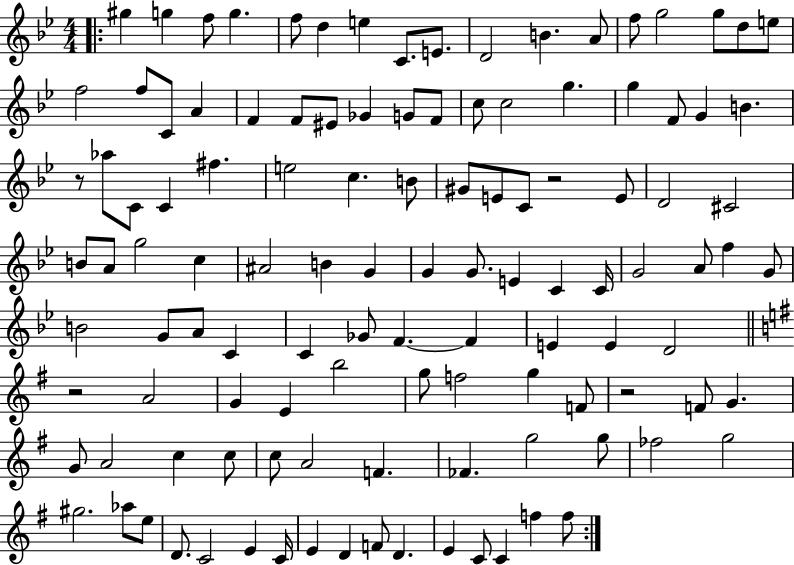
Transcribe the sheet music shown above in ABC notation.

X:1
T:
M:4/4
L:1/8
K:Bb
|: ^g2 =g2 f =g3 | f d2 =e2 C3/2 =E3/2 | D4 =B3 A | f g4 g d =e |
f4 f C A2 | F2 F ^E _G2 =G F | c c4 g3 | g2 F G2 =B3 |
z _a C C2 ^f3 | =e4 c3 =B | ^G =E C z4 =E | D4 ^C4 |
=B A g4 c2 | ^A4 =B2 G2 | G2 G3/2 =E2 C2 C/2 | G4 A f2 G |
=B4 G A C2 | C2 _G F3- F2 | =E2 =E2 D4 ||
K:G
z4 A4 | G2 E2 b4 | g =f4 g2 =F | z4 =F G3 |
G A4 c2 c | c A4 =F3 | _F3 g4 g | _f4 g4 |
^g6 _a e | D3/2 C4 E2 C/2 | E2 D2 =F D3 | E2 C C2 =f2 =f :|